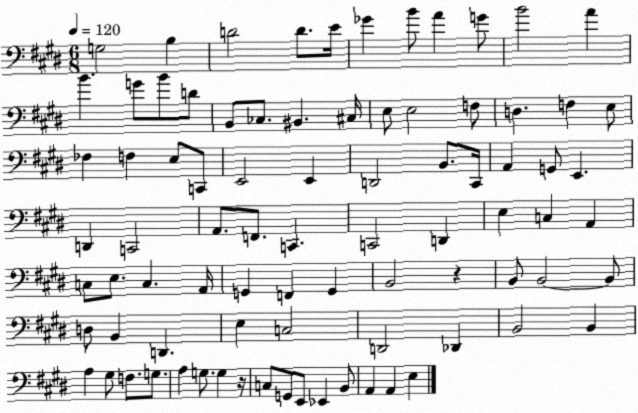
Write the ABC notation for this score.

X:1
T:
M:6/8
L:1/8
Q:1/4=120
K:E clef=bass
=G,4 B,2 | =D4 =D3/2 E/2 | _G2 B A2 =G | B4 A2 |
B3 =G B =D | B,, _C,3/2 ^B,,3 ^C,/2 | E, E,4 =F, | =D,3 =F,2 E, |
_F,2 =F,2 E, =C,, | E,,4 E,,2 | =D,,4 B,,3/2 C,,/2 | A,,2 =G,, E,,3 |
=D,,2 =C,,4 | A,,3/2 =F,,3/2 =C,,3 | =C,,4 =D,,2 | E,2 =C,2 A,,2 |
=C, E,3/2 =C,3 A,,/2 | =G,,2 =F,,2 =G,,2 | B,,4 z2 | B,, B,,4- B,, |
=D, B,,2 =D,,3 | E,2 =C,4 | =D,,4 _D,,2 | B,,4 B,,2 |
A,2 G, =F,3/2 =G,3/2 | A,2 =G,3/2 =G,2 z/2 | =C, =G,, E,, _E,,2 B,, | A,,2 A,,2 E,2 |]